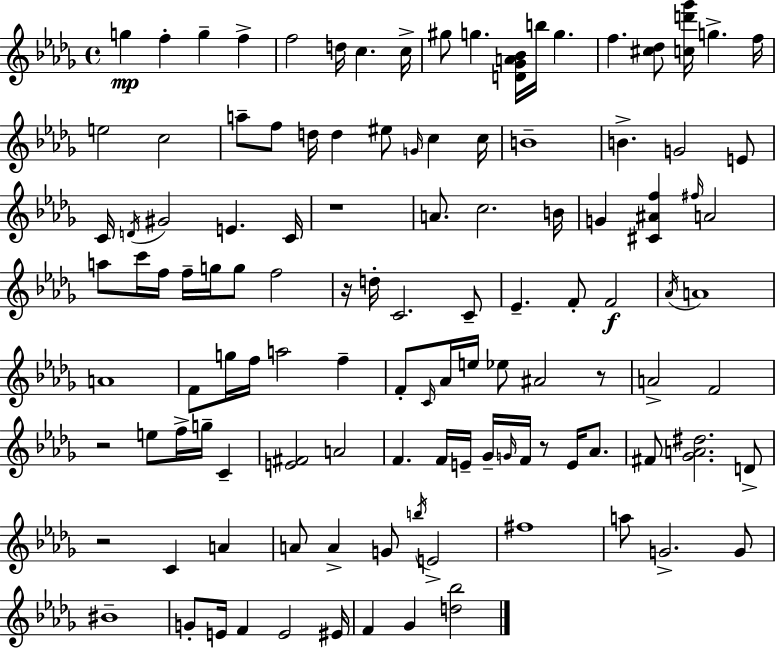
{
  \clef treble
  \time 4/4
  \defaultTimeSignature
  \key bes \minor
  g''4\mp f''4-. g''4-- f''4-> | f''2 d''16 c''4. c''16-> | gis''8 g''4. <d' ges' a' bes'>16 b''16 g''4. | f''4. <cis'' des''>8 <c'' d''' ges'''>16 g''4.-> f''16 | \break e''2 c''2 | a''8-- f''8 d''16 d''4 eis''8 \grace { g'16 } c''4 c''16 | b'1-- | b'4.-> g'2 e'8 | \break c'16 \acciaccatura { d'16 } gis'2 e'4. c'16 | r1 | a'8. c''2. b'16 | g'4 <cis' ais' f''>4 \grace { fis''16 } a'2 | \break a''8 c'''16 f''16 f''16-- g''16 g''8 f''2 | r16 d''16-. c'2. c'8-- | ees'4.-- f'8-. f'2\f | \acciaccatura { aes'16 } a'1 | \break a'1 | f'8 g''16 f''16 a''2 f''4-- | f'8-. \grace { c'16 } aes'16 e''16 ees''8 ais'2 r8 | a'2-> f'2 | \break r2 e''8 f''16-> g''16-- c'4-- | <e' fis'>2 a'2 | f'4. f'16 e'16-- ges'16-- \grace { g'16 } f'16 r8 e'16 aes'8. | fis'8 <ges' a' dis''>2. d'8-> | \break r2 c'4 a'4 | a'8 a'4-> g'8 \acciaccatura { b''16 } e'2-> | fis''1 | a''8 g'2.-> g'8 | \break bis'1-- | g'8-. e'16 f'4 e'2 eis'16 | f'4 ges'4 <d'' bes''>2 | \bar "|."
}